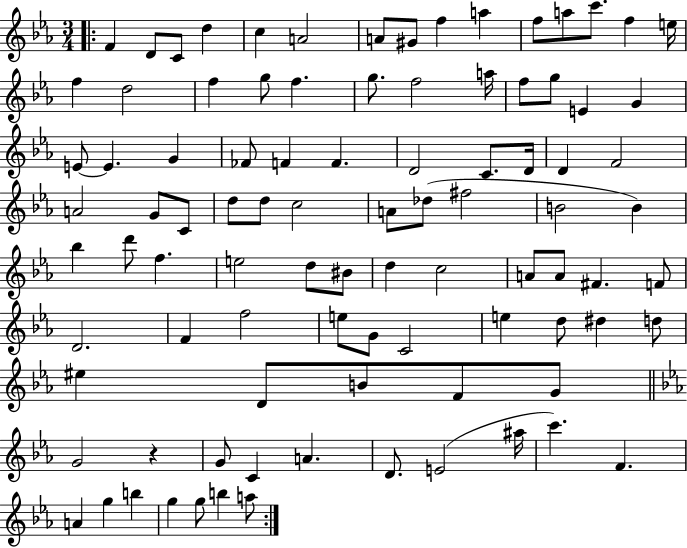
{
  \clef treble
  \numericTimeSignature
  \time 3/4
  \key ees \major
  \repeat volta 2 { \bar ".|:" f'4 d'8 c'8 d''4 | c''4 a'2 | a'8 gis'8 f''4 a''4 | f''8 a''8 c'''8. f''4 e''16 | \break f''4 d''2 | f''4 g''8 f''4. | g''8. f''2 a''16 | f''8 g''8 e'4 g'4 | \break e'8~ e'4. g'4 | fes'8 f'4 f'4. | d'2 c'8. d'16 | d'4 f'2 | \break a'2 g'8 c'8 | d''8 d''8 c''2 | a'8 des''8( fis''2 | b'2 b'4) | \break bes''4 d'''8 f''4. | e''2 d''8 bis'8 | d''4 c''2 | a'8 a'8 fis'4. f'8 | \break d'2. | f'4 f''2 | e''8 g'8 c'2 | e''4 d''8 dis''4 d''8 | \break eis''4 d'8 b'8 f'8 g'8 | \bar "||" \break \key ees \major g'2 r4 | g'8 c'4 a'4. | d'8. e'2( ais''16 | c'''4.) f'4. | \break a'4 g''4 b''4 | g''4 g''8 b''4 a''8 | }
}